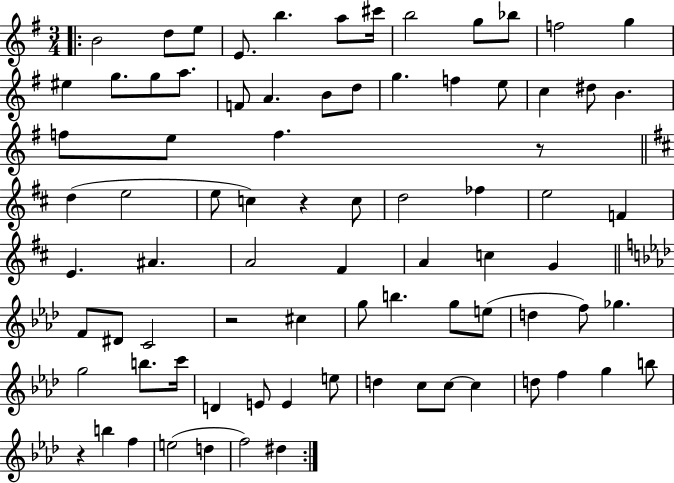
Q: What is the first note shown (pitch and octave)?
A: B4